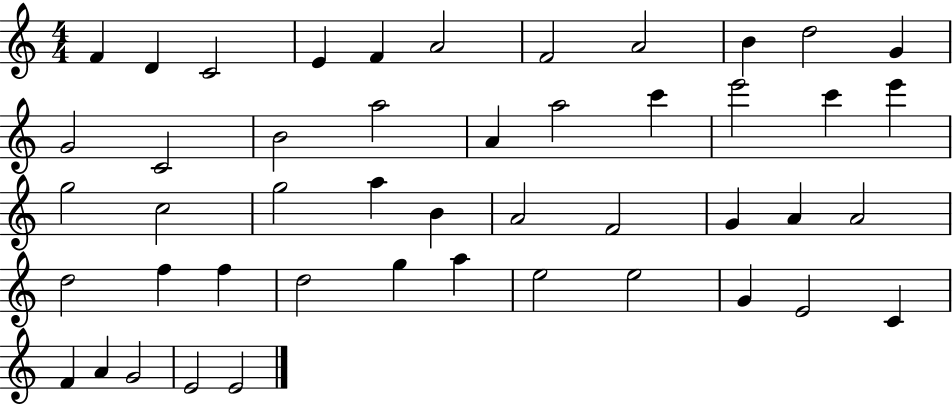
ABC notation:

X:1
T:
M:4/4
L:1/8
K:C
F2 D2 C4 | E2 F2 A4 | F4 A4 | B2 d4 G2 |
G4 C4 | B4 a4 | A2 a4 c'2 | e'4 c'2 e'2 |
g4 c4 | g4 a2 B2 | A4 F4 | G2 A2 A4 |
d4 f2 f2 | d4 g2 a2 | e4 e4 | G2 E4 C2 |
F2 A2 G4 | E4 E4 |]